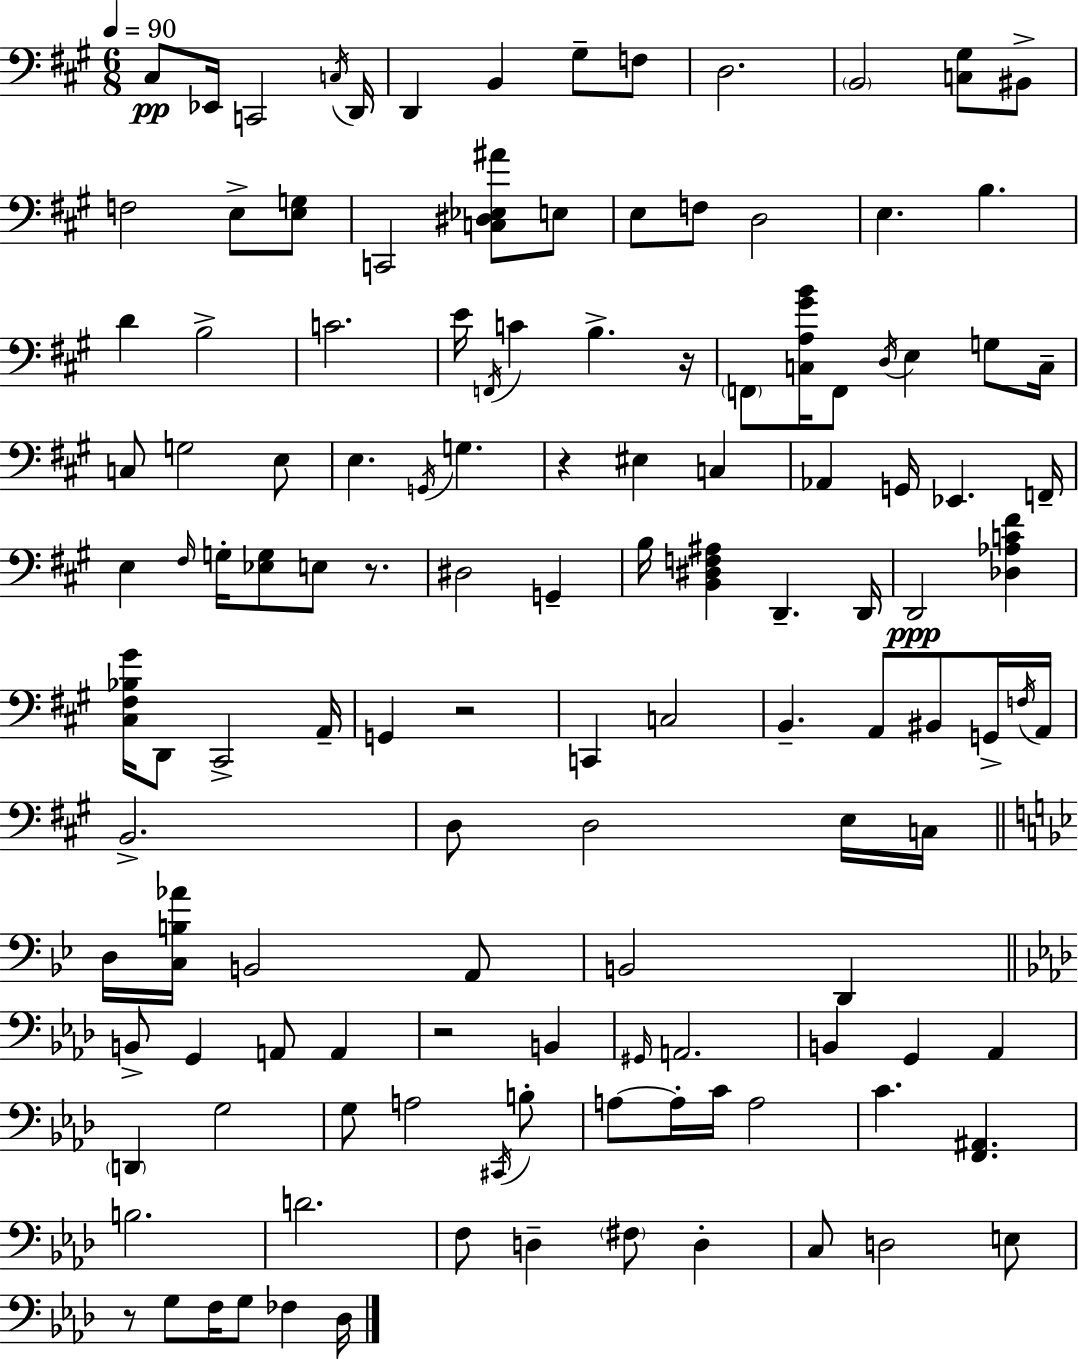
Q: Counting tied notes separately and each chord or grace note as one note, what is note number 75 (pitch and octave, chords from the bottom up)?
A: F3